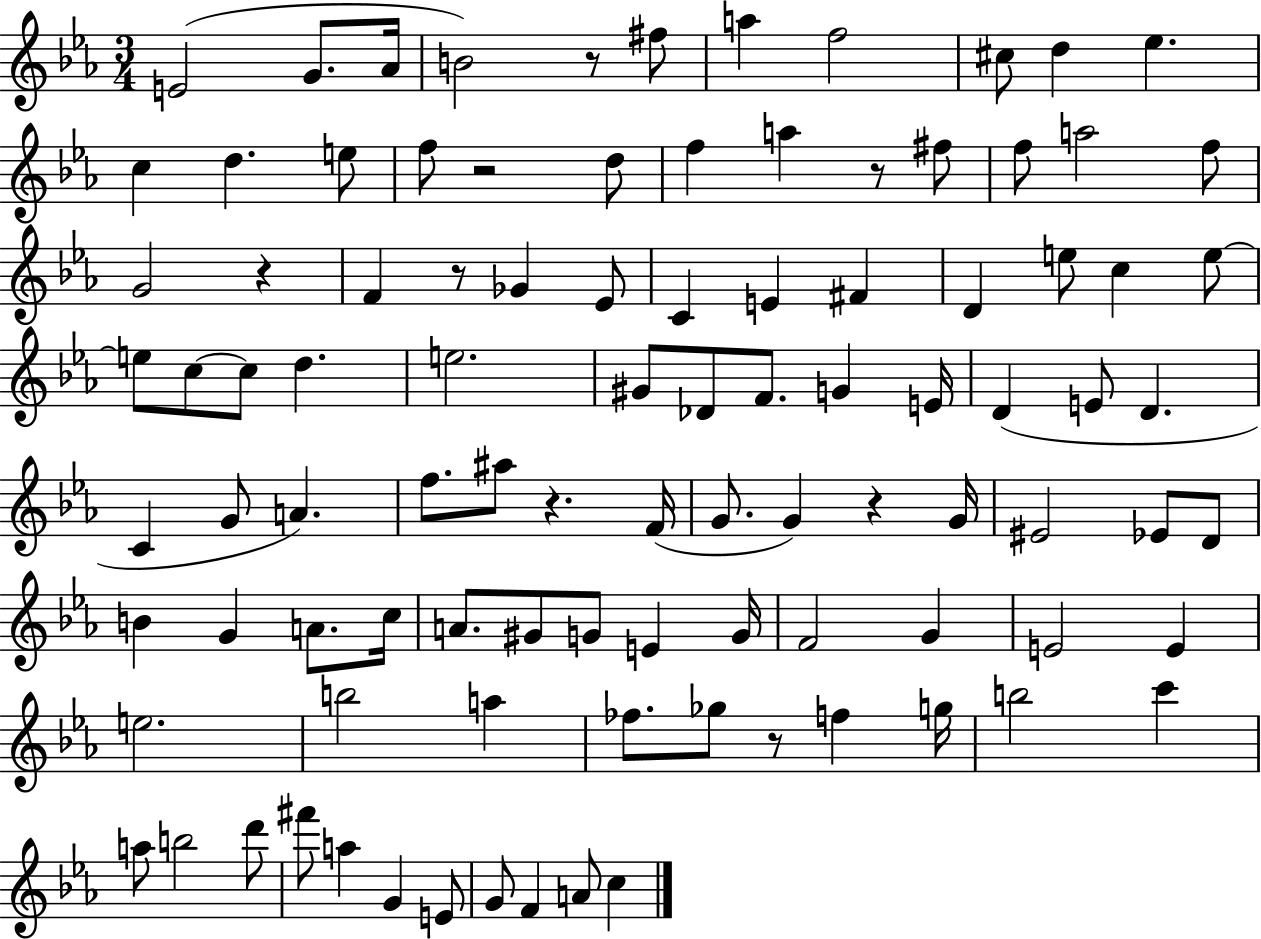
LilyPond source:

{
  \clef treble
  \numericTimeSignature
  \time 3/4
  \key ees \major
  e'2( g'8. aes'16 | b'2) r8 fis''8 | a''4 f''2 | cis''8 d''4 ees''4. | \break c''4 d''4. e''8 | f''8 r2 d''8 | f''4 a''4 r8 fis''8 | f''8 a''2 f''8 | \break g'2 r4 | f'4 r8 ges'4 ees'8 | c'4 e'4 fis'4 | d'4 e''8 c''4 e''8~ | \break e''8 c''8~ c''8 d''4. | e''2. | gis'8 des'8 f'8. g'4 e'16 | d'4( e'8 d'4. | \break c'4 g'8 a'4.) | f''8. ais''8 r4. f'16( | g'8. g'4) r4 g'16 | eis'2 ees'8 d'8 | \break b'4 g'4 a'8. c''16 | a'8. gis'8 g'8 e'4 g'16 | f'2 g'4 | e'2 e'4 | \break e''2. | b''2 a''4 | fes''8. ges''8 r8 f''4 g''16 | b''2 c'''4 | \break a''8 b''2 d'''8 | fis'''8 a''4 g'4 e'8 | g'8 f'4 a'8 c''4 | \bar "|."
}